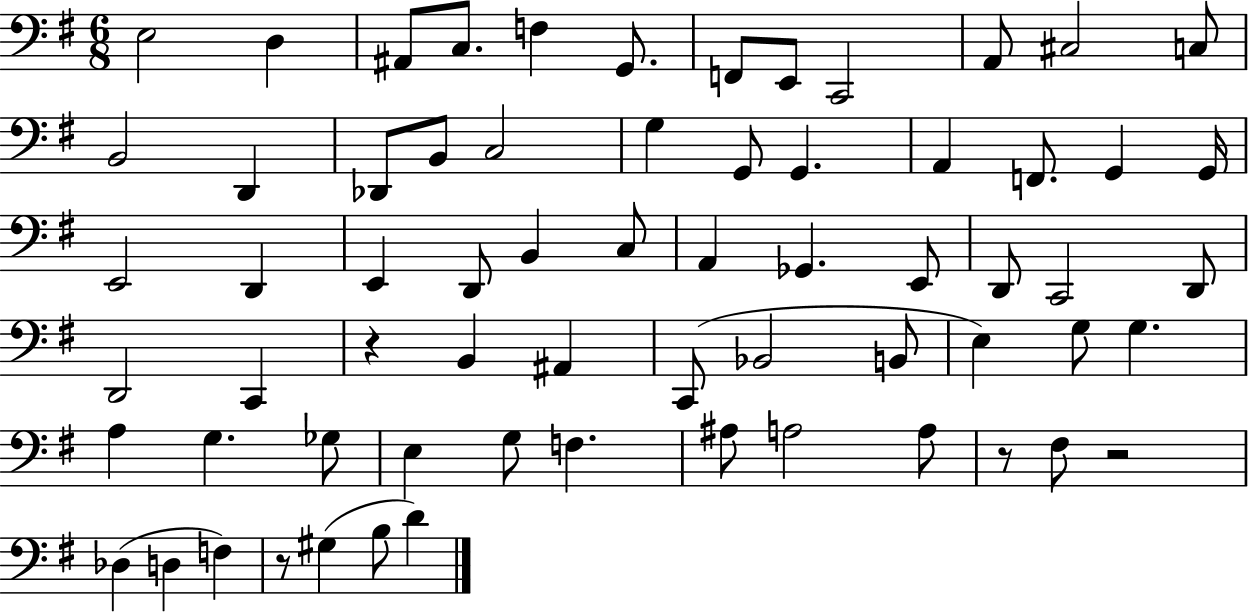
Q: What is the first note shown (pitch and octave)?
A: E3